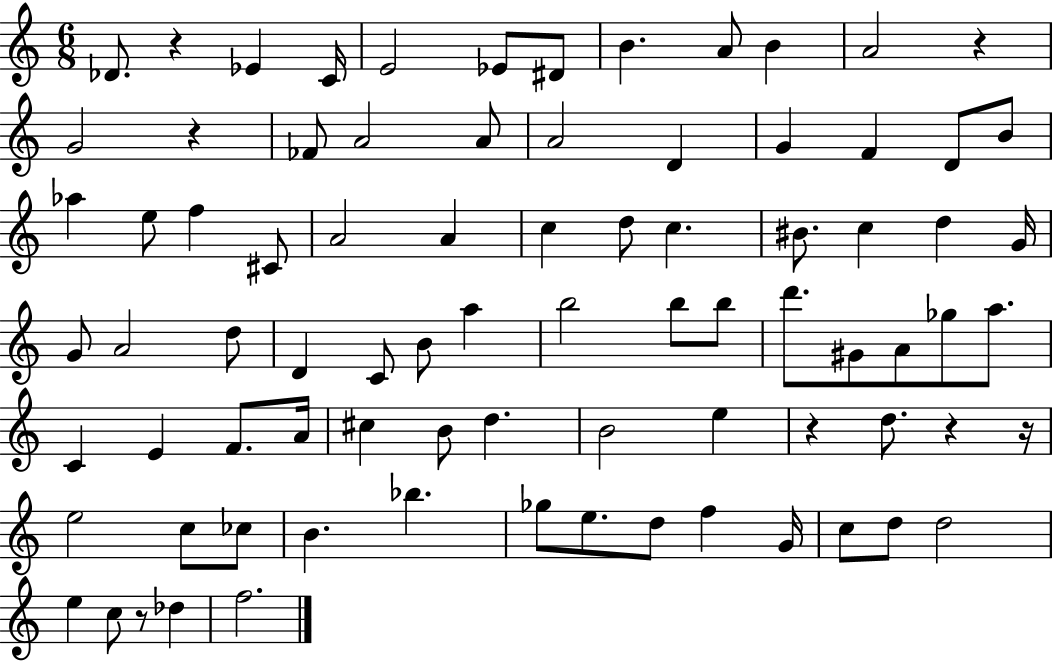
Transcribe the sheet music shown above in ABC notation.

X:1
T:
M:6/8
L:1/8
K:C
_D3/2 z2 _E2 C/2 | E4 _E ^D | B3 A B2 | A4 z2 |
G4 z2 | _F A4 A | A4 D2 | G2 F2 D B |
_a2 e f2 ^C | A4 A2 | c2 d c3 | ^B3/2 c2 d2 G/2 |
G A4 d | D2 C B a2 | b4 b b | d'3/2 ^G A _g a3/2 |
C2 E2 F3/2 A/2 | ^c2 B d3 | B4 e2 | z2 d3/2 z2 z/2 |
e4 c _c | B3 _b3 | _g e3/2 d f2 =G/2 | c d d4 |
e2 c z _d2 | f6 |]